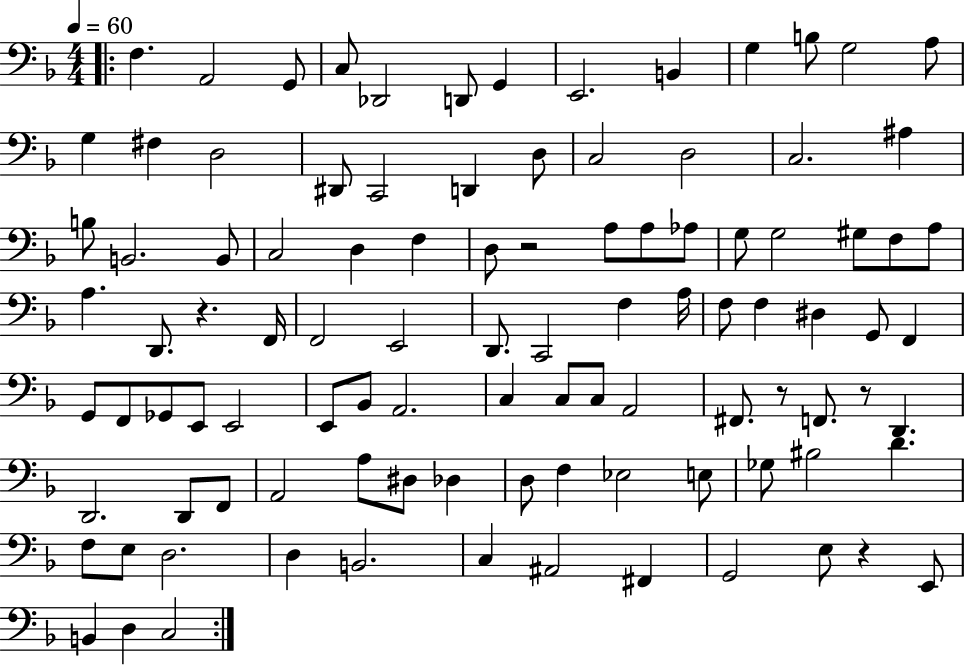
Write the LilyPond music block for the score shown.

{
  \clef bass
  \numericTimeSignature
  \time 4/4
  \key f \major
  \tempo 4 = 60
  \repeat volta 2 { \bar ".|:" f4. a,2 g,8 | c8 des,2 d,8 g,4 | e,2. b,4 | g4 b8 g2 a8 | \break g4 fis4 d2 | dis,8 c,2 d,4 d8 | c2 d2 | c2. ais4 | \break b8 b,2. b,8 | c2 d4 f4 | d8 r2 a8 a8 aes8 | g8 g2 gis8 f8 a8 | \break a4. d,8. r4. f,16 | f,2 e,2 | d,8. c,2 f4 a16 | f8 f4 dis4 g,8 f,4 | \break g,8 f,8 ges,8 e,8 e,2 | e,8 bes,8 a,2. | c4 c8 c8 a,2 | fis,8. r8 f,8. r8 d,4. | \break d,2. d,8 f,8 | a,2 a8 dis8 des4 | d8 f4 ees2 e8 | ges8 bis2 d'4. | \break f8 e8 d2. | d4 b,2. | c4 ais,2 fis,4 | g,2 e8 r4 e,8 | \break b,4 d4 c2 | }
}